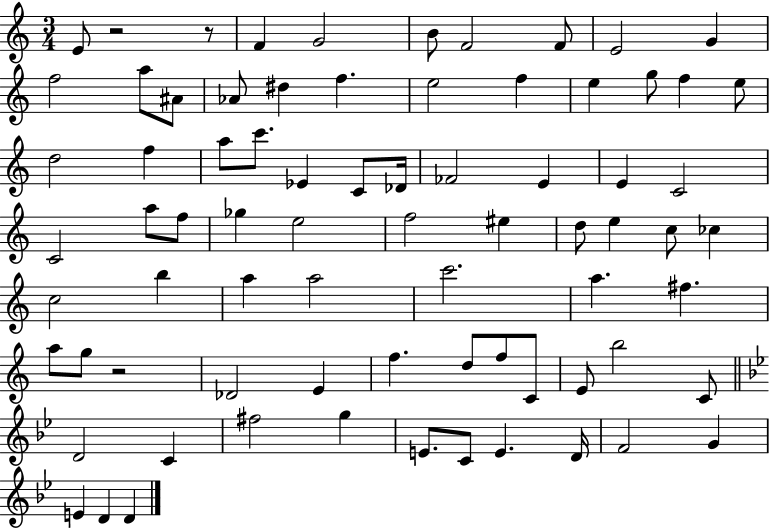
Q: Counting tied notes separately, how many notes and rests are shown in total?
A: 76